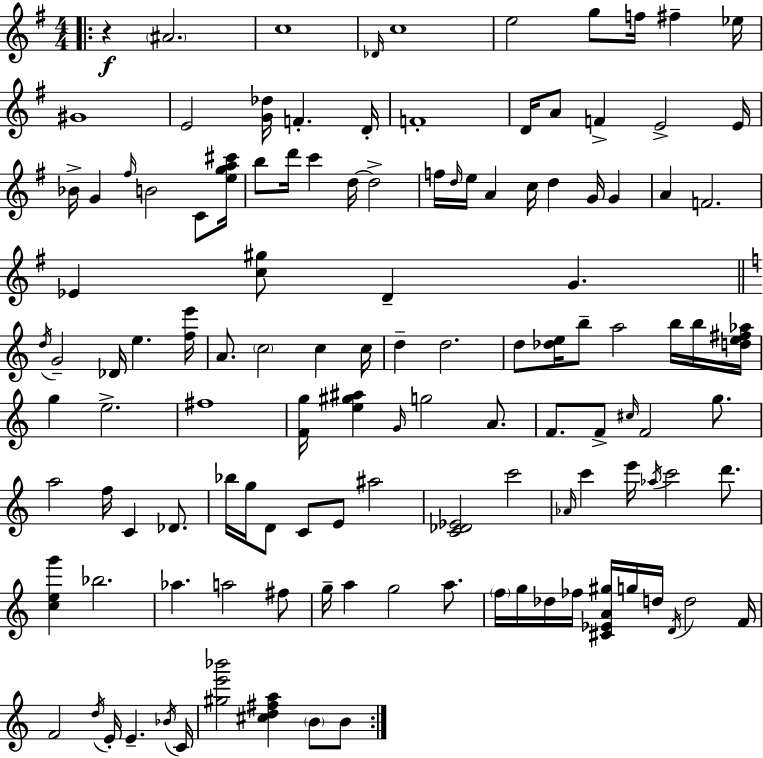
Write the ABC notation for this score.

X:1
T:
M:4/4
L:1/8
K:G
|: !f!z2 ^A6 | c8 | {_D/2} c8 | e4 g =f/2 !tenuto!^f2 _e/2 |
^G8 | E4 [G_d]/2 .=F3 .=D/2 | .=F8 | D/2 A !accent!=F2 !accent!E4 E/2 |
!accent!_B/2 G2 {f/2} =B4 C [ega^c']/2 | b d'/2 c'2 d/2- !accent!d4 | =f/2 {d/2} e/2 A2 c/2 d2 G/2 G2 | A2 =F6 |
_E2 [c^g] !tenuto!D2 =G3 ||
K:Am
{/d/2} !tenuto!G4 _D/2 e3 [fe']/2 | A3/2 c4 c2 c/2 | !tenuto!d2 d6 | d [_de]/2 !tenuto!b a4 b/2 b/2 [=de^f_a]/2 |
g2 !accent!e6 | ^f8 | [Fg]/2 [e^g^a]2 {=G/2} =g4 =A3/2 | F3/2 !accent!F {^c/2} F4 g3/2 |
a4 f/2 C2 _D3/2 | _b/2 g/2 D C E ^a4 | [C_D_E]4 c'4 | {_A/2} c'2 e'/2 {/_a/2} c'4 d'3/2 |
[ceg']2 _b6 | _a3 =a4 ^f | !tenuto!g/2 a2 g4 a3/2 | f/2 g/2 _d/2 _f/2 [^C_EA^g]/2 =g/2 =d/2 {/=D/2} =d4 =F/2 |
F4 {/d/2} .E/2 !tenuto!E3 {/_B/2} C/2 | [^ge'_b']4 [^cd^fa]2 =B =B :|